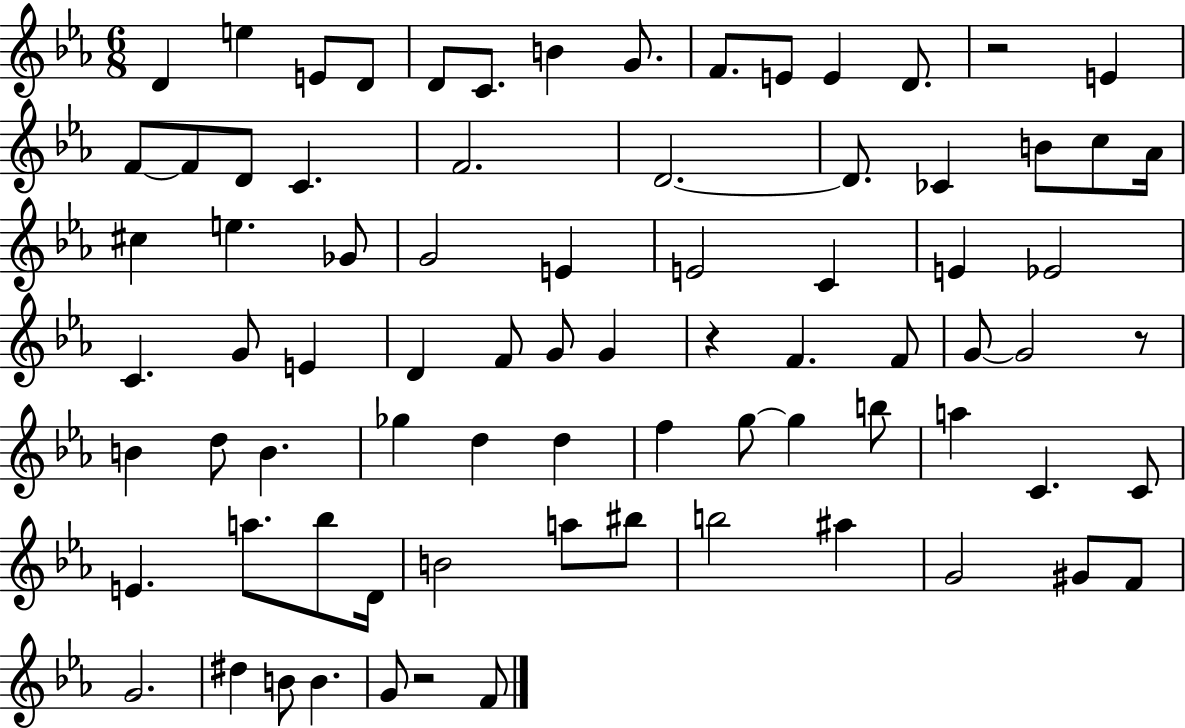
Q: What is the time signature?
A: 6/8